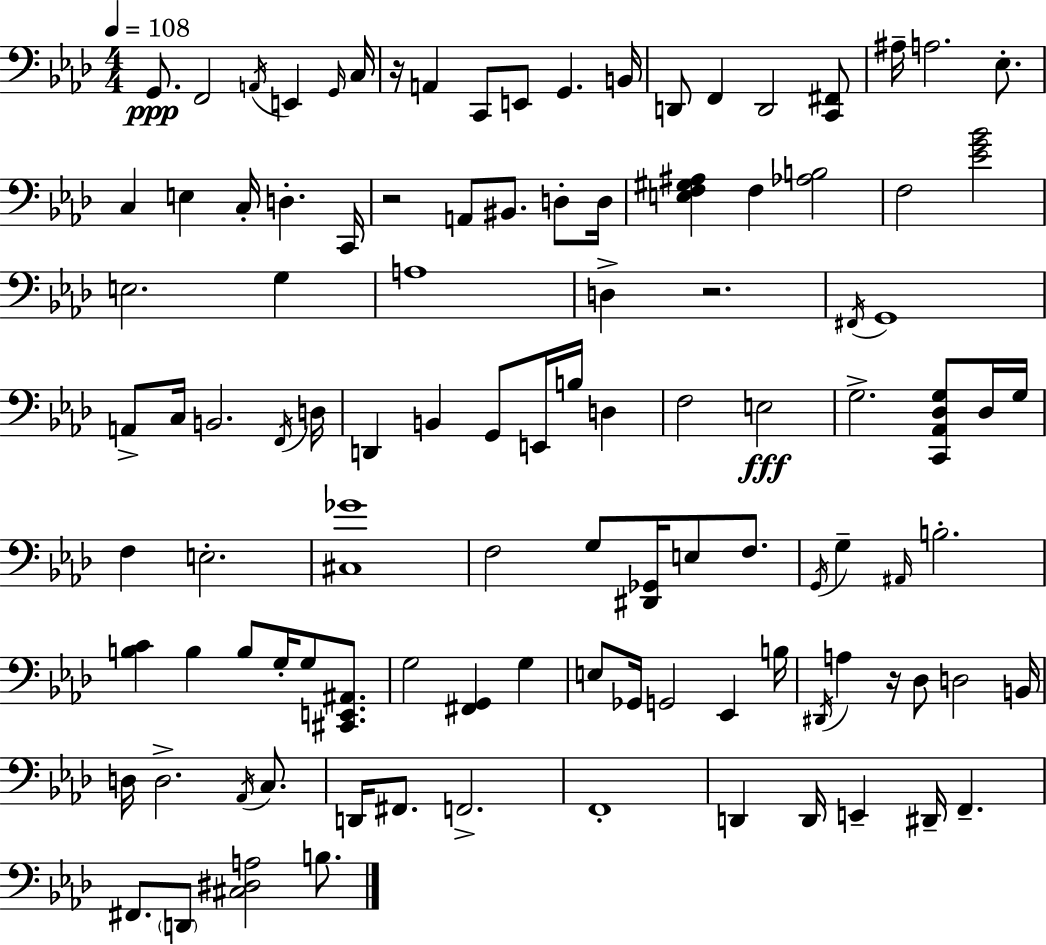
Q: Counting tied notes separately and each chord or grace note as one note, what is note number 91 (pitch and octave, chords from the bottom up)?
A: D2